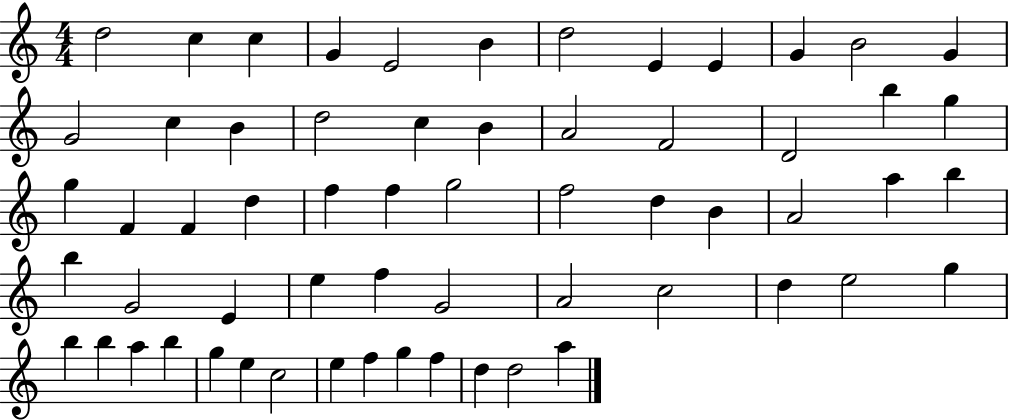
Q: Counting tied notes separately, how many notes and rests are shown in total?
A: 61